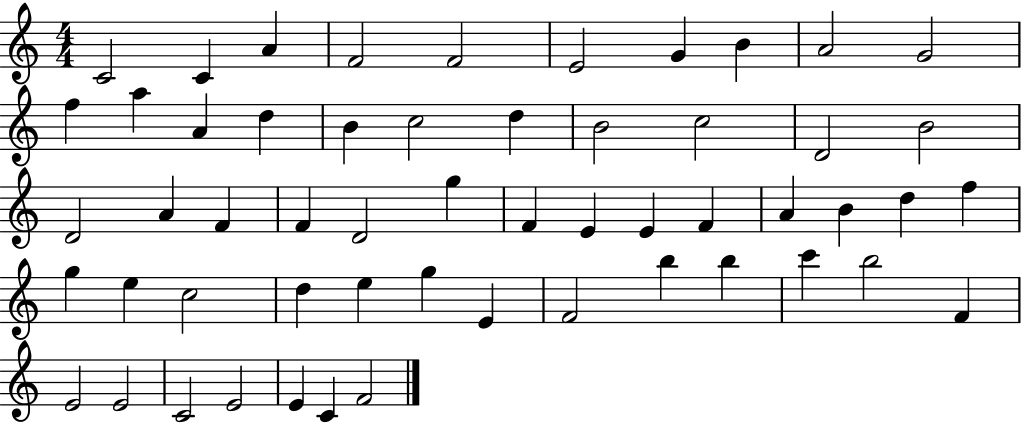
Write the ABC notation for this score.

X:1
T:
M:4/4
L:1/8
K:C
C4 C2 A2 | F4 F4 | E4 G2 B2 | A4 G4 |
f2 a2 A2 d2 | B2 c4 d2 | B4 c4 | D4 B4 |
D4 A2 F2 | F2 D4 g2 | F2 E2 E2 F2 | A2 B2 d2 f2 |
g2 e2 c4 | d2 e2 g2 E2 | F4 b2 b2 | c'2 b4 F2 |
E4 E4 | C4 E4 | E2 C2 F4 |]